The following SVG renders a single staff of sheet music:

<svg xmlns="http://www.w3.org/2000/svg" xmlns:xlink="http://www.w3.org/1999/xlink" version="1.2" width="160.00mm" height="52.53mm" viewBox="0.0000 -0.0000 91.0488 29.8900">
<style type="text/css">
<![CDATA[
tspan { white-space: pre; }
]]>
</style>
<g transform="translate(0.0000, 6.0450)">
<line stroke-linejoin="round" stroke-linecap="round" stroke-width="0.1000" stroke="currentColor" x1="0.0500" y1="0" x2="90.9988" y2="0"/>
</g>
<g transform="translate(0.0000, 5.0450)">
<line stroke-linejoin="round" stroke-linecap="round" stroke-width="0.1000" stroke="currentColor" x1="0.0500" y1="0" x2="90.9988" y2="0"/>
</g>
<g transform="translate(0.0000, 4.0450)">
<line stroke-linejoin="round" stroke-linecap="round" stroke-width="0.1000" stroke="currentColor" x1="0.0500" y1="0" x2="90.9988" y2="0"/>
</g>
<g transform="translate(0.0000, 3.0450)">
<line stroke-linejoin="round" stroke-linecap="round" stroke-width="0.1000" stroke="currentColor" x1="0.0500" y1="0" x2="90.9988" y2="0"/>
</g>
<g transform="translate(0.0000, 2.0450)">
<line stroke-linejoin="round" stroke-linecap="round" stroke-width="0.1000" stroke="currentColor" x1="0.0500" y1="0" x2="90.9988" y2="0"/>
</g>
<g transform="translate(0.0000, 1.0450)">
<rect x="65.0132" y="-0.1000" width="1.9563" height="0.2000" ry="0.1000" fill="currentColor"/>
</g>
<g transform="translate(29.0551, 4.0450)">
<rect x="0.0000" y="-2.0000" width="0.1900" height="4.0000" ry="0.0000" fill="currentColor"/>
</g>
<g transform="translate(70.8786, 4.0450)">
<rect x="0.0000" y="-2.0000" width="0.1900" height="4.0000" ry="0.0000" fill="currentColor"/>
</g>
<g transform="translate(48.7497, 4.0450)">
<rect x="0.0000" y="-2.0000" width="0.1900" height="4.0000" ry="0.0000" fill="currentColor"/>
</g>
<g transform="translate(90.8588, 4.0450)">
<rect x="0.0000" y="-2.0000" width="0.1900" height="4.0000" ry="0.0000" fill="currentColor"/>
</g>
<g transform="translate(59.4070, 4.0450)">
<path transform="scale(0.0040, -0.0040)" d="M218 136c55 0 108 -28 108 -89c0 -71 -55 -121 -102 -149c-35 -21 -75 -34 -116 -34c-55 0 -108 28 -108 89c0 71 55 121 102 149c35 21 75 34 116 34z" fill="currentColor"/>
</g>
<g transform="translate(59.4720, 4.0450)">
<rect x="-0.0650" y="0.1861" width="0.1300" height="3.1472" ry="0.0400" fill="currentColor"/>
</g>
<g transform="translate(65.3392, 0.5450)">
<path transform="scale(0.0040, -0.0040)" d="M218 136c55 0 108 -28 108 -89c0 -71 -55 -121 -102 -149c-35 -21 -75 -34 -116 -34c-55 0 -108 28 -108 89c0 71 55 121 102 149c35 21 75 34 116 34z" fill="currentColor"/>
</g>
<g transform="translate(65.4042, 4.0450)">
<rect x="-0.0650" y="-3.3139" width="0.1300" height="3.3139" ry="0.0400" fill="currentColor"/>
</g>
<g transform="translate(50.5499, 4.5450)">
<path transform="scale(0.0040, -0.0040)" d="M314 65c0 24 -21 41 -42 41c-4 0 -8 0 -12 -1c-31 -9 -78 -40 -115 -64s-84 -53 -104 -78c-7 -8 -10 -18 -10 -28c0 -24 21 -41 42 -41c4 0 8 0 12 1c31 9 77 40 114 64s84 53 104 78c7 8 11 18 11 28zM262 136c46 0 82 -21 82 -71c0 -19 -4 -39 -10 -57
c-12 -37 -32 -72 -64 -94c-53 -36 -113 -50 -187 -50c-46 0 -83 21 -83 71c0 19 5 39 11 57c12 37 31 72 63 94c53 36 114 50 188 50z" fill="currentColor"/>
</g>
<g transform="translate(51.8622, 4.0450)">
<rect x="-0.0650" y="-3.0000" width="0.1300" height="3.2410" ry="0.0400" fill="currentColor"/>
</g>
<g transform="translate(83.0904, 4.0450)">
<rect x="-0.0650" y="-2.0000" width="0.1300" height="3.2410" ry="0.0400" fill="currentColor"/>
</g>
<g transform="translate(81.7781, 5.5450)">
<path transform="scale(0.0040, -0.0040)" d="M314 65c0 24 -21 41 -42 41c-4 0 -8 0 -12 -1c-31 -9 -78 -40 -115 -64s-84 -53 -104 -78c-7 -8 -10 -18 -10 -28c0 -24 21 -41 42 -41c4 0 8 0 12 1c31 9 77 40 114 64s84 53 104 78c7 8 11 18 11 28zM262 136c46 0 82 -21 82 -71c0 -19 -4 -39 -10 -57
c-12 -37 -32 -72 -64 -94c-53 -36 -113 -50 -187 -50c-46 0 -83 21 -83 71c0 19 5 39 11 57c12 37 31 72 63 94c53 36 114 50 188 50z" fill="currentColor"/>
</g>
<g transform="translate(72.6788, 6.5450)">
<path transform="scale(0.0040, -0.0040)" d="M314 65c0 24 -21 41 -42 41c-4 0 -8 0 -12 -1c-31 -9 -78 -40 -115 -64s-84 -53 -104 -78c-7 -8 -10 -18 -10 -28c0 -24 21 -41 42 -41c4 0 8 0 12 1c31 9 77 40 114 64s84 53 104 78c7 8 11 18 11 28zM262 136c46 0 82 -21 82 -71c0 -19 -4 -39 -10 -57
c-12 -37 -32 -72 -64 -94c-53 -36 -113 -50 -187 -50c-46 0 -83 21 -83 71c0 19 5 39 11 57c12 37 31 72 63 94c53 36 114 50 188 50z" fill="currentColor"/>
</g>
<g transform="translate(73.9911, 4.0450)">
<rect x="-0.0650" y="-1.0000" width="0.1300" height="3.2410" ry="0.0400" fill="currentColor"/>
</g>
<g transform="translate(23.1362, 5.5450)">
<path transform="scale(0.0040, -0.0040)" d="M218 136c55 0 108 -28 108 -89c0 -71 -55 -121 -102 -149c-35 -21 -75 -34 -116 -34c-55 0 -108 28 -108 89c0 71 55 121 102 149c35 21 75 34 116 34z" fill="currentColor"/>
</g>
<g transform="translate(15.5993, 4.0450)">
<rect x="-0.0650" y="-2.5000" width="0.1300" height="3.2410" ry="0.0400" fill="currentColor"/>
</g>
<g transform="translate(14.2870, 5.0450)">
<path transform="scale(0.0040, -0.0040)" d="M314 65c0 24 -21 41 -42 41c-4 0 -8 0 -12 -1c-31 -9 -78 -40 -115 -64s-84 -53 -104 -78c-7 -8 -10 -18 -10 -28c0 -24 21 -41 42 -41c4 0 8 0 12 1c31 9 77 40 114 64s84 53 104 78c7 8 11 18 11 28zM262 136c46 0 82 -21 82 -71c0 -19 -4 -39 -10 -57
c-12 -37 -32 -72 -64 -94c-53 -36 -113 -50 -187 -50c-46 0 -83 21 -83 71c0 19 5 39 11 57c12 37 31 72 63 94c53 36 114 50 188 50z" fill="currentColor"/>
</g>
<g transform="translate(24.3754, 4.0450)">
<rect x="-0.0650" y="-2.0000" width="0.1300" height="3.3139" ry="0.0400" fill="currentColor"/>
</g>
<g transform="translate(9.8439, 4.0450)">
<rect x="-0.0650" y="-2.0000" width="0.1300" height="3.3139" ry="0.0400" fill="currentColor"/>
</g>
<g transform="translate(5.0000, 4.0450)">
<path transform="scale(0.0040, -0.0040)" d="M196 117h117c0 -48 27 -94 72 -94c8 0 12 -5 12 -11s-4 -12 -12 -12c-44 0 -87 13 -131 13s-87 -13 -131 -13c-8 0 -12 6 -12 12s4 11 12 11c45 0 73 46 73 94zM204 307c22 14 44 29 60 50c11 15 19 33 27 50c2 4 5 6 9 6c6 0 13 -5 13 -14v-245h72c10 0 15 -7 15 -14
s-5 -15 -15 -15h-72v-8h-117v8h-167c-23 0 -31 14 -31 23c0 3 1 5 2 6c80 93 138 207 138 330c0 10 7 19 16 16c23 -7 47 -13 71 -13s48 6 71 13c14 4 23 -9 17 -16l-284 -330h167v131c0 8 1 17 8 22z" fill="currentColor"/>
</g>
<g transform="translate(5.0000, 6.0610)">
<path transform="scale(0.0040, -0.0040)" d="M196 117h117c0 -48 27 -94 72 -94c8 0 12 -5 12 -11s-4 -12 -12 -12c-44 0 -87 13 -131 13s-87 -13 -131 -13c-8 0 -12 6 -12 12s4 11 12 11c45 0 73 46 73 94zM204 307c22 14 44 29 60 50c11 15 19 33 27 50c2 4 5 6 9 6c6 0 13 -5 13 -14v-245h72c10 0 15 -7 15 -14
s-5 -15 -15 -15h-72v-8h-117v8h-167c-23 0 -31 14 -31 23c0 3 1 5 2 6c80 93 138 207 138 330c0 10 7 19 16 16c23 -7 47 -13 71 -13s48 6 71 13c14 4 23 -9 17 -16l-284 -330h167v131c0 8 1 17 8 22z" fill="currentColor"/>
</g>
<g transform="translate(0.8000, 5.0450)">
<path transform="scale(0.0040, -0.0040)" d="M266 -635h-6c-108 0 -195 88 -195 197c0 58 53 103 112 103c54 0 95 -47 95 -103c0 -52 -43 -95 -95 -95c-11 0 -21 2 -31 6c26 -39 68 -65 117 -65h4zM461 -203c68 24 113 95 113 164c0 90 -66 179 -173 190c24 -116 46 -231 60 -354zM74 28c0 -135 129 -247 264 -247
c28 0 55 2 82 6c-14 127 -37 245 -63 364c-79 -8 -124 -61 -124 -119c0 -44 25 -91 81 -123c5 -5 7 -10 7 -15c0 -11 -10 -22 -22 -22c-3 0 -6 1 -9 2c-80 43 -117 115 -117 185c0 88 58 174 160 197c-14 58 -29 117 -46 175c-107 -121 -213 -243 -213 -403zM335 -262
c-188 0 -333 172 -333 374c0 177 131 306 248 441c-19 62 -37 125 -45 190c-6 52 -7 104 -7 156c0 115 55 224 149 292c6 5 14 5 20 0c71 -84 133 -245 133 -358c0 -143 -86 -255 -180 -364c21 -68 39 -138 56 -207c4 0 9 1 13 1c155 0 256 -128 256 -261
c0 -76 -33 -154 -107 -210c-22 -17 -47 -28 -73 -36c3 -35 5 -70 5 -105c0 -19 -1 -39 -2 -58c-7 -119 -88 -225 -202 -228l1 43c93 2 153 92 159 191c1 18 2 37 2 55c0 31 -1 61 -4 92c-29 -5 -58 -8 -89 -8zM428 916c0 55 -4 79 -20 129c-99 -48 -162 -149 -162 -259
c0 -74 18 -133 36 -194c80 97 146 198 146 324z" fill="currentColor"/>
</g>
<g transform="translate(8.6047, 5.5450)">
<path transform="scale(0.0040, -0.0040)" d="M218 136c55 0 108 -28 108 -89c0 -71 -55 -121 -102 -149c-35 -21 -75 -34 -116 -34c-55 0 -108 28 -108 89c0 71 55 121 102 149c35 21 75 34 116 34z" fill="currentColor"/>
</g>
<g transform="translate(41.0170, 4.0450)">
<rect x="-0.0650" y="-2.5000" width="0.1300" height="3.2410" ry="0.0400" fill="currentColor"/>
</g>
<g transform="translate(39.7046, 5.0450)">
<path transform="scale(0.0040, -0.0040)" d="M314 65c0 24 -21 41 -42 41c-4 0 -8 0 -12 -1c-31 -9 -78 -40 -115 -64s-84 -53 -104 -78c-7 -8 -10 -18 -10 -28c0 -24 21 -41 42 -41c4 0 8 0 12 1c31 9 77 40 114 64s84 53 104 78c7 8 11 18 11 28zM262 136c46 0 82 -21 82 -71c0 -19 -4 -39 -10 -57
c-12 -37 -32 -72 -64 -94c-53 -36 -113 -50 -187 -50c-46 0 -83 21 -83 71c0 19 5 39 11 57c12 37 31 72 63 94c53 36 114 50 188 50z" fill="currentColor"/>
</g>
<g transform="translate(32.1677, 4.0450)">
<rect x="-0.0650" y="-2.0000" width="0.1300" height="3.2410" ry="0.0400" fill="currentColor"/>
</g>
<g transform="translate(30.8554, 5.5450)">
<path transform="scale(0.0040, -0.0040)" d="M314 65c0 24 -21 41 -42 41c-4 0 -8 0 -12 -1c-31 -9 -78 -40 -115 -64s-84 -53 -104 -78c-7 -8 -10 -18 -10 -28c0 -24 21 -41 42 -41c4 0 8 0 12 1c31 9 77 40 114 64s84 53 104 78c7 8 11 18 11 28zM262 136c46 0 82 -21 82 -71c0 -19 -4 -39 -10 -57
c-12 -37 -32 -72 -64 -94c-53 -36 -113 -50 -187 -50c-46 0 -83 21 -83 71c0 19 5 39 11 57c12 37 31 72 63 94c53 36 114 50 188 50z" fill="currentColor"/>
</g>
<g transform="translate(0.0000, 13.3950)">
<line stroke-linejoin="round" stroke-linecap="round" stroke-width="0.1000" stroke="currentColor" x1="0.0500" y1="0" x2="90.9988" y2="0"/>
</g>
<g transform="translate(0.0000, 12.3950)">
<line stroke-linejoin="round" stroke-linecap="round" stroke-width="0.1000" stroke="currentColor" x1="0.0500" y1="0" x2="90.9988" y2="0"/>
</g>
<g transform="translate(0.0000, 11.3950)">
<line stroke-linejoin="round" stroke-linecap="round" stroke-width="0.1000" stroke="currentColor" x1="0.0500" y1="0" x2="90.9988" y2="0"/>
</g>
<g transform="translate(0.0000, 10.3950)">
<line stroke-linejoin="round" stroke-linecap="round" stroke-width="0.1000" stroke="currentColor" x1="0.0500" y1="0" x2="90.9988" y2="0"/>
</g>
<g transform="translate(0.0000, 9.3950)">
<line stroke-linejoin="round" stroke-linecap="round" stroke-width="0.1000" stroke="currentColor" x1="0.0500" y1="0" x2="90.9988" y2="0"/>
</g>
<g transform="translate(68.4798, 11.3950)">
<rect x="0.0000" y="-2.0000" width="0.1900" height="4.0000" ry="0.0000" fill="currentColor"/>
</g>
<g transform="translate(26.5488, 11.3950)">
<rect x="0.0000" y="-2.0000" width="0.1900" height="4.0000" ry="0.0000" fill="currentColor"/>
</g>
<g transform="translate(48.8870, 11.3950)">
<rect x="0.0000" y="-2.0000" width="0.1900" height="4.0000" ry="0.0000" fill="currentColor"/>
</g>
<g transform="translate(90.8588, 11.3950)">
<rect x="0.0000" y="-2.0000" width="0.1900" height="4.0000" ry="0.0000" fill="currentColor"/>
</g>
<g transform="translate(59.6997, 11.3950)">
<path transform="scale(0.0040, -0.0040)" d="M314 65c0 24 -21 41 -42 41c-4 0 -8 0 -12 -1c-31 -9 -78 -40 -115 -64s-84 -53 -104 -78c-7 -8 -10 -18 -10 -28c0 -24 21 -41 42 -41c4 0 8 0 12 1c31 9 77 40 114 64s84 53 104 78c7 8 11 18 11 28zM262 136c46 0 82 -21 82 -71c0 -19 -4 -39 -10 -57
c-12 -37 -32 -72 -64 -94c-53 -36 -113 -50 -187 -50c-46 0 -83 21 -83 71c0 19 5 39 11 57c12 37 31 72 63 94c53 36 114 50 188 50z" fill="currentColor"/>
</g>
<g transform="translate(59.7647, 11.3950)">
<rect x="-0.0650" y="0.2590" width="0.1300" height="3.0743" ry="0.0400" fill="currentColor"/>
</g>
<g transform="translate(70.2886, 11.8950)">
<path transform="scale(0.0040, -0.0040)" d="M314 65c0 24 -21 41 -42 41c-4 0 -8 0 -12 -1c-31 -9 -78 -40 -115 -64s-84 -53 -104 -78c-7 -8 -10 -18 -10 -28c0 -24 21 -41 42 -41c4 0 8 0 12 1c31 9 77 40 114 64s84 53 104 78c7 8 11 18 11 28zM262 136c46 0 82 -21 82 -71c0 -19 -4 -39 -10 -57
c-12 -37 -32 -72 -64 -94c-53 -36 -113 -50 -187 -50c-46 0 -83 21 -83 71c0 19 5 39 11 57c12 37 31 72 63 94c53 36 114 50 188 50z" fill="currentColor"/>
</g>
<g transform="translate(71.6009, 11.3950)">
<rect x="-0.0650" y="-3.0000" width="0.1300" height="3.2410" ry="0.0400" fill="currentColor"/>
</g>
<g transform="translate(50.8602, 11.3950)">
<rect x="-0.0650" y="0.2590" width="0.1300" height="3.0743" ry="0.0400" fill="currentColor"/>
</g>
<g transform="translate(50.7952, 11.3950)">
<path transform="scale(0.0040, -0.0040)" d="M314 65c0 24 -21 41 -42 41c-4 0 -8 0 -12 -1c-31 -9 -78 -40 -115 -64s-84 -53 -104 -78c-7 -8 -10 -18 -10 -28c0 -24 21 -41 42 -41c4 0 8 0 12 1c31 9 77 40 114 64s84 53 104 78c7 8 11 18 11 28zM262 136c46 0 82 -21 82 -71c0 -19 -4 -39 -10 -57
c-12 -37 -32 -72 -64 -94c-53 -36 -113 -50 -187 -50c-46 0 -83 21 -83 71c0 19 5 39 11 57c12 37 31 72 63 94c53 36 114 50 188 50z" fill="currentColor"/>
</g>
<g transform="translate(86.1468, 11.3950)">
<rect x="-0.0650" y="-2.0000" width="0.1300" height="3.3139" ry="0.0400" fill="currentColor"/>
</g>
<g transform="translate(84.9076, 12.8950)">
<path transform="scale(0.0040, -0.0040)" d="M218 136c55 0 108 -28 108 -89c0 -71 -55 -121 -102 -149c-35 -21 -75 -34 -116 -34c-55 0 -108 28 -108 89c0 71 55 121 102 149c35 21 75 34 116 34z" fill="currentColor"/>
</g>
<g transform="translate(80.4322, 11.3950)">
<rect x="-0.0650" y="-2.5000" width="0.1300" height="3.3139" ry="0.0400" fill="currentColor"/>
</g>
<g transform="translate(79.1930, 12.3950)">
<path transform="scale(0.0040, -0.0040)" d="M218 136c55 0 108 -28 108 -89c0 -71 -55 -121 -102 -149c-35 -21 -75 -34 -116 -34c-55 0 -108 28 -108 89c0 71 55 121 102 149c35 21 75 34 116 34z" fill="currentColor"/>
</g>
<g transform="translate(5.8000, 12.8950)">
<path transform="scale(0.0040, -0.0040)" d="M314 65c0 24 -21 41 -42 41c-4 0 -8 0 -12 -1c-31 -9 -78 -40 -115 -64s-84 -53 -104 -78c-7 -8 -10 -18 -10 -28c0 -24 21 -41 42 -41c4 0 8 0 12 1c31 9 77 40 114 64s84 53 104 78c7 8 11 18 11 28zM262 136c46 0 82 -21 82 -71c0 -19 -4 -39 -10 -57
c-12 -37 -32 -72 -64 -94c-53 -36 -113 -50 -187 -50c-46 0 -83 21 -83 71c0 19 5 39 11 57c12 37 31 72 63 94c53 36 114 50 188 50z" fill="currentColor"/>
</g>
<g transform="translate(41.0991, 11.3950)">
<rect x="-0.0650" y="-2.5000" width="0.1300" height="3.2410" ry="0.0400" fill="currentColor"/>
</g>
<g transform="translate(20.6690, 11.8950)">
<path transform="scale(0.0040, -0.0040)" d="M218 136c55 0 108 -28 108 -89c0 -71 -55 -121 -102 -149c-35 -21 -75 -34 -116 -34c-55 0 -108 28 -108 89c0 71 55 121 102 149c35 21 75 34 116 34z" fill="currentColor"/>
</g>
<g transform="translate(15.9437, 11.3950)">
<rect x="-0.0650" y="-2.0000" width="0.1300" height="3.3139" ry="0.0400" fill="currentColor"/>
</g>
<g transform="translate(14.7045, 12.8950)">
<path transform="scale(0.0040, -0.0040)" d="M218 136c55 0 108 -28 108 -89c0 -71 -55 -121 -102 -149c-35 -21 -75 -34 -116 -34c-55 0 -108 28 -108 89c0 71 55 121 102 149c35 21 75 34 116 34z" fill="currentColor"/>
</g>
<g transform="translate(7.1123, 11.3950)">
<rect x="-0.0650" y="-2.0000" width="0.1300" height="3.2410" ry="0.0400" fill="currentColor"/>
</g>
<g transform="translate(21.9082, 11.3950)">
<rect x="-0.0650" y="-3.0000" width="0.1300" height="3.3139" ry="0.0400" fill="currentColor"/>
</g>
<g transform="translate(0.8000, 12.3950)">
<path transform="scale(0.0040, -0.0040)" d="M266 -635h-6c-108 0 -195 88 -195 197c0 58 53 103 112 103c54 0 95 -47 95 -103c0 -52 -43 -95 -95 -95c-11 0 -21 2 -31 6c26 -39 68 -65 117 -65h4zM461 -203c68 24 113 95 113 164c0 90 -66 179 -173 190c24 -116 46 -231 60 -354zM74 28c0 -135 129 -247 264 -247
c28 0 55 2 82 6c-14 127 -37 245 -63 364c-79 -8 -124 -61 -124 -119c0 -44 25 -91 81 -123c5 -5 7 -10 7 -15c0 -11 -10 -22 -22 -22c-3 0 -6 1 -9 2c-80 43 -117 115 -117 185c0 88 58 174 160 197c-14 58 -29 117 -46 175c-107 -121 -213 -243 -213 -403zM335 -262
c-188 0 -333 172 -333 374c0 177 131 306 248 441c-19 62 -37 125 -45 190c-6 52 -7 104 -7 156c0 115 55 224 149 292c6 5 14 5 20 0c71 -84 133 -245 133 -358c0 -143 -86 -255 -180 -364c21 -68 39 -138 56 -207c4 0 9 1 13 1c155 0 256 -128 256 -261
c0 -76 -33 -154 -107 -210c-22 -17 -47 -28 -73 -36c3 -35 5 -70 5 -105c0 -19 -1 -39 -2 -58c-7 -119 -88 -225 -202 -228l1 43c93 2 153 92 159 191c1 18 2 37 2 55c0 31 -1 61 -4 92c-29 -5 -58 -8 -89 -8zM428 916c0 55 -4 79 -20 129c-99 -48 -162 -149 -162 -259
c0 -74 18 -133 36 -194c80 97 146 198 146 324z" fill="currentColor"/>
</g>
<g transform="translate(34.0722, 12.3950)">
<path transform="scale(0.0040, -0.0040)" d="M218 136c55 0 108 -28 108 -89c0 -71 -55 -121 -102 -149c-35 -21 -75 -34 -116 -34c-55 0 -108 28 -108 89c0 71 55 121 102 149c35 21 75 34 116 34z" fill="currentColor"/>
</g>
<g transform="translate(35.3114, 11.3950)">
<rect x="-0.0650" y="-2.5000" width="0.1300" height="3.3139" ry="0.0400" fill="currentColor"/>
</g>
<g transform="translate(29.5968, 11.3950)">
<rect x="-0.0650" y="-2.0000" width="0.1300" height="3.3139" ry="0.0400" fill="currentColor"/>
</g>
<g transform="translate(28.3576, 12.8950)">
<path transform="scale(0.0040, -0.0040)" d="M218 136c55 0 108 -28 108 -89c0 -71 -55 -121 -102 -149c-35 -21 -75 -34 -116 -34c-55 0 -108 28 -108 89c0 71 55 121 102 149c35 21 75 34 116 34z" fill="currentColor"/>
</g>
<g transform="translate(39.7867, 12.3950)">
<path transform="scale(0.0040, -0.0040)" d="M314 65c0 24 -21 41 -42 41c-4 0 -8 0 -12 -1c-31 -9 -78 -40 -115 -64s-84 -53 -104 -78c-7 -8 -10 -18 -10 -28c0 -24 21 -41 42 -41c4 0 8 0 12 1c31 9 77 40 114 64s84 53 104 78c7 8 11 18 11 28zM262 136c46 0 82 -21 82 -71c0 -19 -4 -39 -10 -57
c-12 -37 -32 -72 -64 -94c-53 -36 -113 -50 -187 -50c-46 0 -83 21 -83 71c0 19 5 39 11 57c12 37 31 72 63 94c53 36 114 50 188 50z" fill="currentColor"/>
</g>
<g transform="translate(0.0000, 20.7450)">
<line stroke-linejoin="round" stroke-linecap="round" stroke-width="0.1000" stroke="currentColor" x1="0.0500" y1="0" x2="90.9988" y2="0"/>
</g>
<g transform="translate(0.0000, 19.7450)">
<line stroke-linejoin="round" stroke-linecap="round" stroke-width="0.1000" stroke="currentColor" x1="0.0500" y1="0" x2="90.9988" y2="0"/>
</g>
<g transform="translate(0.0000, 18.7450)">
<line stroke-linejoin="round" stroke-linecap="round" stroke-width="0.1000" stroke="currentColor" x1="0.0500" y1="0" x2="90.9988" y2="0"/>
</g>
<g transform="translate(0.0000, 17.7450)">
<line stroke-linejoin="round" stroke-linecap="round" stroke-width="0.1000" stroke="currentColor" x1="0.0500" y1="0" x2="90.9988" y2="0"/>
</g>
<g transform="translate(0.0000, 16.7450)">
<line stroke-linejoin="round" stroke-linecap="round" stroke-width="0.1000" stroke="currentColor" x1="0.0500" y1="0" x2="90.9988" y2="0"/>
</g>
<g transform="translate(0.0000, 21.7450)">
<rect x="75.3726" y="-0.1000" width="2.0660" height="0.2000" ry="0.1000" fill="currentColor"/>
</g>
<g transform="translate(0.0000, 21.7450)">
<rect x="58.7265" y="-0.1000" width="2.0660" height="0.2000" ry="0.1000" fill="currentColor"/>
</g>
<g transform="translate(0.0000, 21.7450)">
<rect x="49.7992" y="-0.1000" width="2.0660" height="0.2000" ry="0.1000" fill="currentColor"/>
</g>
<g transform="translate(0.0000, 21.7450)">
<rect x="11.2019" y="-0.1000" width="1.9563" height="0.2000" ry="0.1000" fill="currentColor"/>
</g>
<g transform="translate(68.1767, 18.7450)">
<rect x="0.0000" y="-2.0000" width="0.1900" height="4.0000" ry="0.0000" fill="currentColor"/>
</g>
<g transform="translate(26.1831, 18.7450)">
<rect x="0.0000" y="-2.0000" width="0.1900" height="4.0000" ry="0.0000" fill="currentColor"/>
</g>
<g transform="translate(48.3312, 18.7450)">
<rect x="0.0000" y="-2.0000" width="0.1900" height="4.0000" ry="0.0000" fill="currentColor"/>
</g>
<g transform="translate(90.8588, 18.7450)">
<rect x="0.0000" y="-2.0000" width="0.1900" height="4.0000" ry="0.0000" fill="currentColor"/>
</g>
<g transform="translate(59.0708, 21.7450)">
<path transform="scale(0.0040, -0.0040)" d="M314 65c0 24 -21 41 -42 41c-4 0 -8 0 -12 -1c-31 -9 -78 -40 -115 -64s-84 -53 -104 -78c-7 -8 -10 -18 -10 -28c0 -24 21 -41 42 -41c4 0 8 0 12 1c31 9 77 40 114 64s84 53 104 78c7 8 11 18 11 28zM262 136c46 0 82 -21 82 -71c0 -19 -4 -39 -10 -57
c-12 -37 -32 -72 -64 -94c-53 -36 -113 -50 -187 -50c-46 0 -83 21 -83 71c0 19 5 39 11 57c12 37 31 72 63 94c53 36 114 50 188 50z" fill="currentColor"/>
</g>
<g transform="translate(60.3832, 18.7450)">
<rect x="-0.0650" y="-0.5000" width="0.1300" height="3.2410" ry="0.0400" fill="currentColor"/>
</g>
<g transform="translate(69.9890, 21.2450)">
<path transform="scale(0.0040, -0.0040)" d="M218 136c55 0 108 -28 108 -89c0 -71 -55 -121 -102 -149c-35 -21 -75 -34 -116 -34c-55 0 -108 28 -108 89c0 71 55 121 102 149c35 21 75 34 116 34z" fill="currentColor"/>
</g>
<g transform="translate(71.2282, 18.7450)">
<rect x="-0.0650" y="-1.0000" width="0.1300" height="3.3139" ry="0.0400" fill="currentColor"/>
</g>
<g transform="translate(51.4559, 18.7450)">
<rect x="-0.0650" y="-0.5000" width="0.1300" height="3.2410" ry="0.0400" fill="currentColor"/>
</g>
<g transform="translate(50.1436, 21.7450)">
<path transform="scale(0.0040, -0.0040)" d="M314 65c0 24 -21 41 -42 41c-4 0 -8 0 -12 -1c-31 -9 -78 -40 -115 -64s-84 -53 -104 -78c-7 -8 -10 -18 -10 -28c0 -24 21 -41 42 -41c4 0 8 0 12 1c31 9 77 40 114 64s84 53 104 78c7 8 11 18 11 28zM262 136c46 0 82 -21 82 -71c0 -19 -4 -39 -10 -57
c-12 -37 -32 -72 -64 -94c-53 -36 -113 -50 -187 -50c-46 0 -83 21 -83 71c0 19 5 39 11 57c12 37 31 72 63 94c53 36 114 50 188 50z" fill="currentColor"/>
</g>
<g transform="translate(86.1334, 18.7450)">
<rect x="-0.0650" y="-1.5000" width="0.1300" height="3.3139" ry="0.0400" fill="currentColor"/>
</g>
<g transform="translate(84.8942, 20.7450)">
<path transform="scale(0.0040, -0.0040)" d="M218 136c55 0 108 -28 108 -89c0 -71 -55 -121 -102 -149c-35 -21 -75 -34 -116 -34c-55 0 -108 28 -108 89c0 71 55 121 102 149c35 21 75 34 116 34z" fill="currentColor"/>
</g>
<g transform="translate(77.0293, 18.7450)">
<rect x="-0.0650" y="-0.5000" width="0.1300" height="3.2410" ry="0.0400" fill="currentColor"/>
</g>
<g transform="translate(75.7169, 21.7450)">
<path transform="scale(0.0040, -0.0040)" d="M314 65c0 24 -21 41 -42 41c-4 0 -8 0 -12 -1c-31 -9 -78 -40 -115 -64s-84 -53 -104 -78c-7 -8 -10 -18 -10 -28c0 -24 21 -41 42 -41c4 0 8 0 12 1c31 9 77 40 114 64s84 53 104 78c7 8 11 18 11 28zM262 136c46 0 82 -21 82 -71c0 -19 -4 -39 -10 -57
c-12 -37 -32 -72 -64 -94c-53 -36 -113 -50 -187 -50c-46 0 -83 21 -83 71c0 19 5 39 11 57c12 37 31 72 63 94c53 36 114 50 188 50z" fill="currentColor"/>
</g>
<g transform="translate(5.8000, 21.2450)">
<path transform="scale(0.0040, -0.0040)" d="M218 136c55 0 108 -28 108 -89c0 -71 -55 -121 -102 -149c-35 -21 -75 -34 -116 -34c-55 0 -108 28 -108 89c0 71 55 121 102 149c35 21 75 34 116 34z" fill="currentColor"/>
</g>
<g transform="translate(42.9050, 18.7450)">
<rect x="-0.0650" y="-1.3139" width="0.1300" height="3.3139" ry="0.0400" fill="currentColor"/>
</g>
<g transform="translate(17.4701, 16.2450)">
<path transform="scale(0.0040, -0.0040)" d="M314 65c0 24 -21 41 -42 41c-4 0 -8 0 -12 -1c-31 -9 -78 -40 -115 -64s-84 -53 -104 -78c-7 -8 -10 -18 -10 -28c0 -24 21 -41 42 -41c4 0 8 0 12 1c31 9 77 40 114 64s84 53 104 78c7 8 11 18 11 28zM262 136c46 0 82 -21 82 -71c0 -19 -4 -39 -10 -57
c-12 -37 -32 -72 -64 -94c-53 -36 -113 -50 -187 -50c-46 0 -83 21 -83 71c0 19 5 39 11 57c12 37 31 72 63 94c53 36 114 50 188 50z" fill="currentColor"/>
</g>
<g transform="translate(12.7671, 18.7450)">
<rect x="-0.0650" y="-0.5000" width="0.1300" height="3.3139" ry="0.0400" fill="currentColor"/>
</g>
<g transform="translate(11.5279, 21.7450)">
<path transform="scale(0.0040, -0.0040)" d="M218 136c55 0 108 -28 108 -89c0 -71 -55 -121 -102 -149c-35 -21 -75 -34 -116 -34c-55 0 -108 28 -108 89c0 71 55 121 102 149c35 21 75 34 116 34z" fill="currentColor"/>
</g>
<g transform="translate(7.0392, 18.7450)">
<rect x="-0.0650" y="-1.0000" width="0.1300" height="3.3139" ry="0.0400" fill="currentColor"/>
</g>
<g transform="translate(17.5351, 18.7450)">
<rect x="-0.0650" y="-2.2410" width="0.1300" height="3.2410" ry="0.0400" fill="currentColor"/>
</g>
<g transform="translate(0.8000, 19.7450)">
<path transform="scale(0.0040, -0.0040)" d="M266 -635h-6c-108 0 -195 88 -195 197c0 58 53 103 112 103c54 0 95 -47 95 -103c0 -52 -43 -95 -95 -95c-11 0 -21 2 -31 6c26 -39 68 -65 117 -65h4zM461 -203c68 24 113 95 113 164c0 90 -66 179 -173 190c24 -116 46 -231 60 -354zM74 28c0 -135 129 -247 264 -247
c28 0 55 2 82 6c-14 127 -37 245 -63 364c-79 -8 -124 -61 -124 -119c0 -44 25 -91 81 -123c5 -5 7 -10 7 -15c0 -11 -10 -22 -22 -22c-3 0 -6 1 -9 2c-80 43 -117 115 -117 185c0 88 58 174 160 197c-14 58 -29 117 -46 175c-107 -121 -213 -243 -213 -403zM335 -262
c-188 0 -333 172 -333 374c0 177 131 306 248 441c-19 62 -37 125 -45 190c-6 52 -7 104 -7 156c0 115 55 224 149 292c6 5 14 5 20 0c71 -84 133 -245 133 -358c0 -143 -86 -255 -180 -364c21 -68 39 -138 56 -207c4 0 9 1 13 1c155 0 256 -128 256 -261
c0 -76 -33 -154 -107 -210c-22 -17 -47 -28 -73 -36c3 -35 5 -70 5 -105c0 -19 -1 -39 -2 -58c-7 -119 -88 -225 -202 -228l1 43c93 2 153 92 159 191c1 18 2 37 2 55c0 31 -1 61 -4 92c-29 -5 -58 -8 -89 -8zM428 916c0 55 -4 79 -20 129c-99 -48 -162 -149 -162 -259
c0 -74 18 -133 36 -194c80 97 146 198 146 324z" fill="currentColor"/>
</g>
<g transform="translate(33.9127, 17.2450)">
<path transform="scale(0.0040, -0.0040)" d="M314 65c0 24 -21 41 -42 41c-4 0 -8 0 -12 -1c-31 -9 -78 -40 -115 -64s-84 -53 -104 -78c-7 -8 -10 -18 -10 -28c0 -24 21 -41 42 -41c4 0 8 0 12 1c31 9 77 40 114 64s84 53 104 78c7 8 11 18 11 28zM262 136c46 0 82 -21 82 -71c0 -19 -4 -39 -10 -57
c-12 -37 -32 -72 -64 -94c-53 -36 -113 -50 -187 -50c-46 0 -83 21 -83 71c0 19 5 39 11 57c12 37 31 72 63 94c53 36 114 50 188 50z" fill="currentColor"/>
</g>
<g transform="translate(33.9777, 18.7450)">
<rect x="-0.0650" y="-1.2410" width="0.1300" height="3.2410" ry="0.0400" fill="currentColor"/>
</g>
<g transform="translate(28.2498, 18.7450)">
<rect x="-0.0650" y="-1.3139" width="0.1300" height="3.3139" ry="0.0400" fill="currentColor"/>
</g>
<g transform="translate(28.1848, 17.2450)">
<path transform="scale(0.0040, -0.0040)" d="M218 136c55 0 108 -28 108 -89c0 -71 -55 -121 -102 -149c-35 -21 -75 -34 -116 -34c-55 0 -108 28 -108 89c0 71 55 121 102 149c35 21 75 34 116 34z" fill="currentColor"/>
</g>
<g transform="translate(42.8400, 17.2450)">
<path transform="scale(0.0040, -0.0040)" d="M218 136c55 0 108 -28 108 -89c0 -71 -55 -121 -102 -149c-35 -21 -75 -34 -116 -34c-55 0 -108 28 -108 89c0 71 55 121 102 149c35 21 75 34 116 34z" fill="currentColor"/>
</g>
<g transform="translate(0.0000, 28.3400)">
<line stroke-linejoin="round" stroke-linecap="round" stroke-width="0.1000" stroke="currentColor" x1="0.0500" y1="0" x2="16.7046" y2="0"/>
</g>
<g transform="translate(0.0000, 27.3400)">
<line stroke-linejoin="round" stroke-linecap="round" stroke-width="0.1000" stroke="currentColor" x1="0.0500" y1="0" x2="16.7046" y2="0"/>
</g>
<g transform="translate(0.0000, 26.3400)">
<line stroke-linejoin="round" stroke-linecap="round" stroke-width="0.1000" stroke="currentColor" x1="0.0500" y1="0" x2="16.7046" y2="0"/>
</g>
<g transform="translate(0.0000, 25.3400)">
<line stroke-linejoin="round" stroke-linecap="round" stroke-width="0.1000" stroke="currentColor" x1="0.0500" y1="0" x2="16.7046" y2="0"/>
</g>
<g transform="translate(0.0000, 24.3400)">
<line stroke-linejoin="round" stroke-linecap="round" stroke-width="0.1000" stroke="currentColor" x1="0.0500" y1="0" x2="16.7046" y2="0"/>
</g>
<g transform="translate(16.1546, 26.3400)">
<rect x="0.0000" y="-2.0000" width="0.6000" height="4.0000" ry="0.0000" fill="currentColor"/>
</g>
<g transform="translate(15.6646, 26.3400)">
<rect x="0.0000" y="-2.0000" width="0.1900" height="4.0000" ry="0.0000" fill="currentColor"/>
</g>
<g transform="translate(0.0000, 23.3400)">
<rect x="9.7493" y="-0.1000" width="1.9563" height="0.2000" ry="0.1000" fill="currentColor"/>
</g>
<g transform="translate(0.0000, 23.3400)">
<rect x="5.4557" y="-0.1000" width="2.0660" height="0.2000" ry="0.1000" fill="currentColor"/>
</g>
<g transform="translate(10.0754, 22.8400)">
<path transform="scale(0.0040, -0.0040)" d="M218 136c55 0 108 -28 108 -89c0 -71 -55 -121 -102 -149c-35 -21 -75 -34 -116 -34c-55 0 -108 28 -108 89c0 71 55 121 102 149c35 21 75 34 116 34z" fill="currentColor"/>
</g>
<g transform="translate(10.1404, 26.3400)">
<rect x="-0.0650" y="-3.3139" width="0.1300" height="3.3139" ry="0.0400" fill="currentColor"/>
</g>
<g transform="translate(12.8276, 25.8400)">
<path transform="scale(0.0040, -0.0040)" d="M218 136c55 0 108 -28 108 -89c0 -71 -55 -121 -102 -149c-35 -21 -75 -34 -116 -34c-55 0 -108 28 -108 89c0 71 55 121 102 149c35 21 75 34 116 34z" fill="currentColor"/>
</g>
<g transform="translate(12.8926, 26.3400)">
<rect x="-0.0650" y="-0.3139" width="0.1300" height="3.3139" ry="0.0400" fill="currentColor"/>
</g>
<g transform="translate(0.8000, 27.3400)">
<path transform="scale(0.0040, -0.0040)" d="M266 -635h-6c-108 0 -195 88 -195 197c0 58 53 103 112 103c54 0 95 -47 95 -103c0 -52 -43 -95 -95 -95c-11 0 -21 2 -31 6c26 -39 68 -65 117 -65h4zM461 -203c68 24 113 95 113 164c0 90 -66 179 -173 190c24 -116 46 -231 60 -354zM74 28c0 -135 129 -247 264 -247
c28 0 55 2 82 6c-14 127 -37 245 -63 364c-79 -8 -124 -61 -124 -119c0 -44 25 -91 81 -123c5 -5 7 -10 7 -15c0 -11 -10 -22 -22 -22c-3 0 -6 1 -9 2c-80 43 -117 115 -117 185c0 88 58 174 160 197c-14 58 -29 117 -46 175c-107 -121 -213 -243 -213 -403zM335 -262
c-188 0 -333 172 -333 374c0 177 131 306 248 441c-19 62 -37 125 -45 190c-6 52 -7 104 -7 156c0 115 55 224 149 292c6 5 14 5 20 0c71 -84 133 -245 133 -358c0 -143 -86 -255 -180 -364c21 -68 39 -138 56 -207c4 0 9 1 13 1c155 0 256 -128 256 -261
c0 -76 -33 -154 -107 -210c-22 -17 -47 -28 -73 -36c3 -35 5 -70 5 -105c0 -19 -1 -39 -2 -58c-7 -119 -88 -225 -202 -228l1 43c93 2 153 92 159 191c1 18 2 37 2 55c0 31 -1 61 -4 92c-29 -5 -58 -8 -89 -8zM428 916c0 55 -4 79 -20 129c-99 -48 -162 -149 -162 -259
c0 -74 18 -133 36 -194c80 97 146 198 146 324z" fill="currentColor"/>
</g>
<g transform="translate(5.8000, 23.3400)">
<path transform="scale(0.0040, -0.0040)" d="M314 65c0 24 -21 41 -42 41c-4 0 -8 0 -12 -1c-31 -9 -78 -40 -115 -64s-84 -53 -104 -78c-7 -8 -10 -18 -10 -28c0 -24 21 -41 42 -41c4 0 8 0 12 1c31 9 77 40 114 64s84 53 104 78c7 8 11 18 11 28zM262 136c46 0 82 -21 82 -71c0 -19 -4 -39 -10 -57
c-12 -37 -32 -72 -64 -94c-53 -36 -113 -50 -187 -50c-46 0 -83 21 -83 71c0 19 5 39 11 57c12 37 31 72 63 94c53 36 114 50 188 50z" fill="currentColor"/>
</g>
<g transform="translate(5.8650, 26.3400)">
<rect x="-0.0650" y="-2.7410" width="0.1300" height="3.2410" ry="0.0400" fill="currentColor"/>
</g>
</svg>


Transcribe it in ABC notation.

X:1
T:
M:4/4
L:1/8
K:C
F2 G4 F2 | F4 G4 | A4 B2 b2 | D4 F4 |
F4 F2 A2 | F2 G2 G4 | B4 B4 | A4 G2 F2 |
D2 C2 g4 | e2 e4 e2 | C4 C4 | D2 C4 E2 |
a4 b2 c2 |]